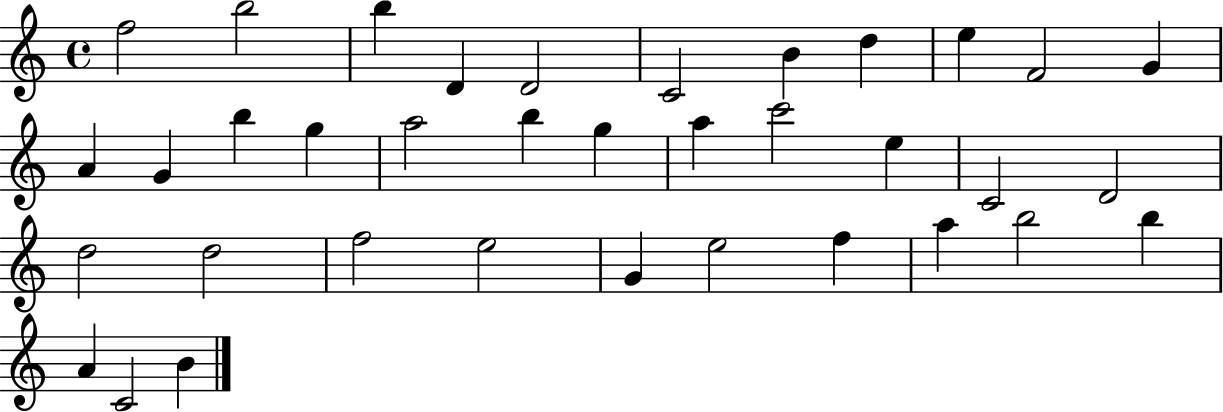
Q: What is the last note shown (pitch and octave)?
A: B4